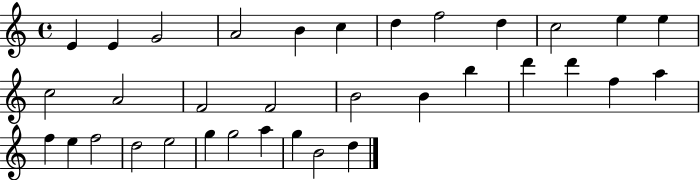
{
  \clef treble
  \time 4/4
  \defaultTimeSignature
  \key c \major
  e'4 e'4 g'2 | a'2 b'4 c''4 | d''4 f''2 d''4 | c''2 e''4 e''4 | \break c''2 a'2 | f'2 f'2 | b'2 b'4 b''4 | d'''4 d'''4 f''4 a''4 | \break f''4 e''4 f''2 | d''2 e''2 | g''4 g''2 a''4 | g''4 b'2 d''4 | \break \bar "|."
}